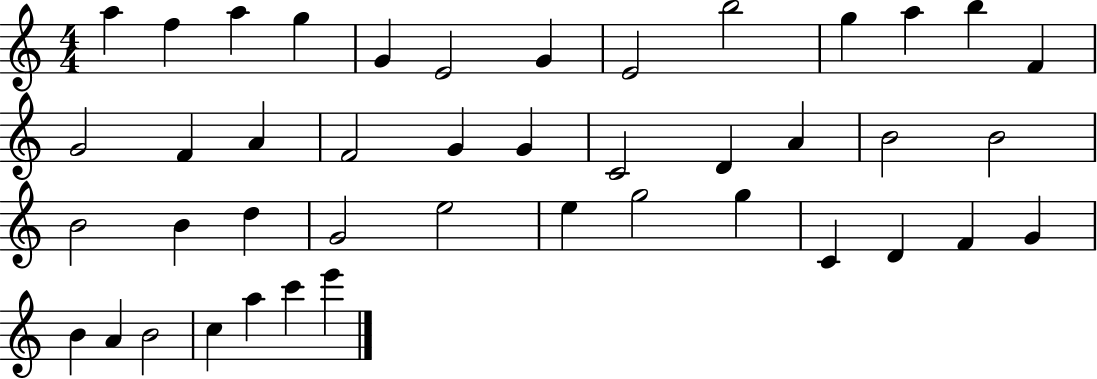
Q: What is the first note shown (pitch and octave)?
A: A5